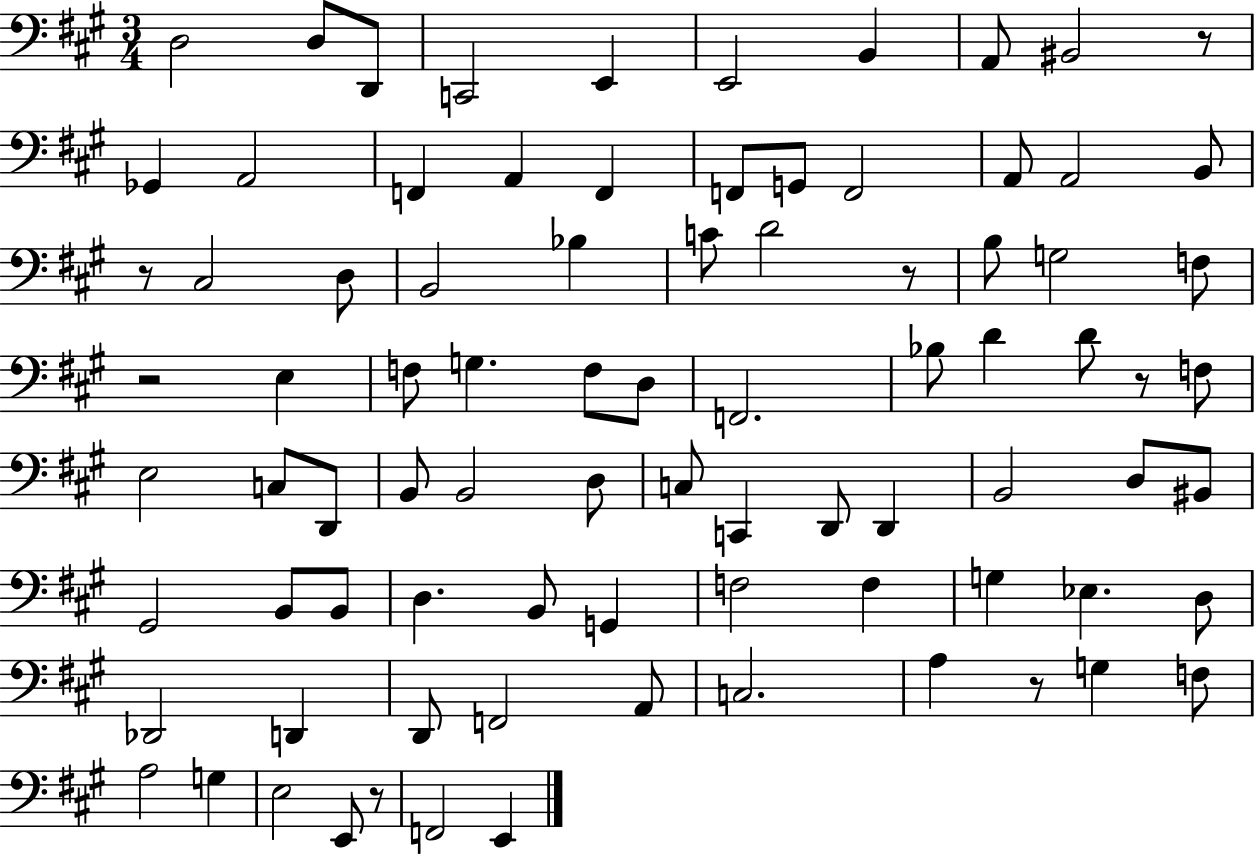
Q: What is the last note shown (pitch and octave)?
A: E2